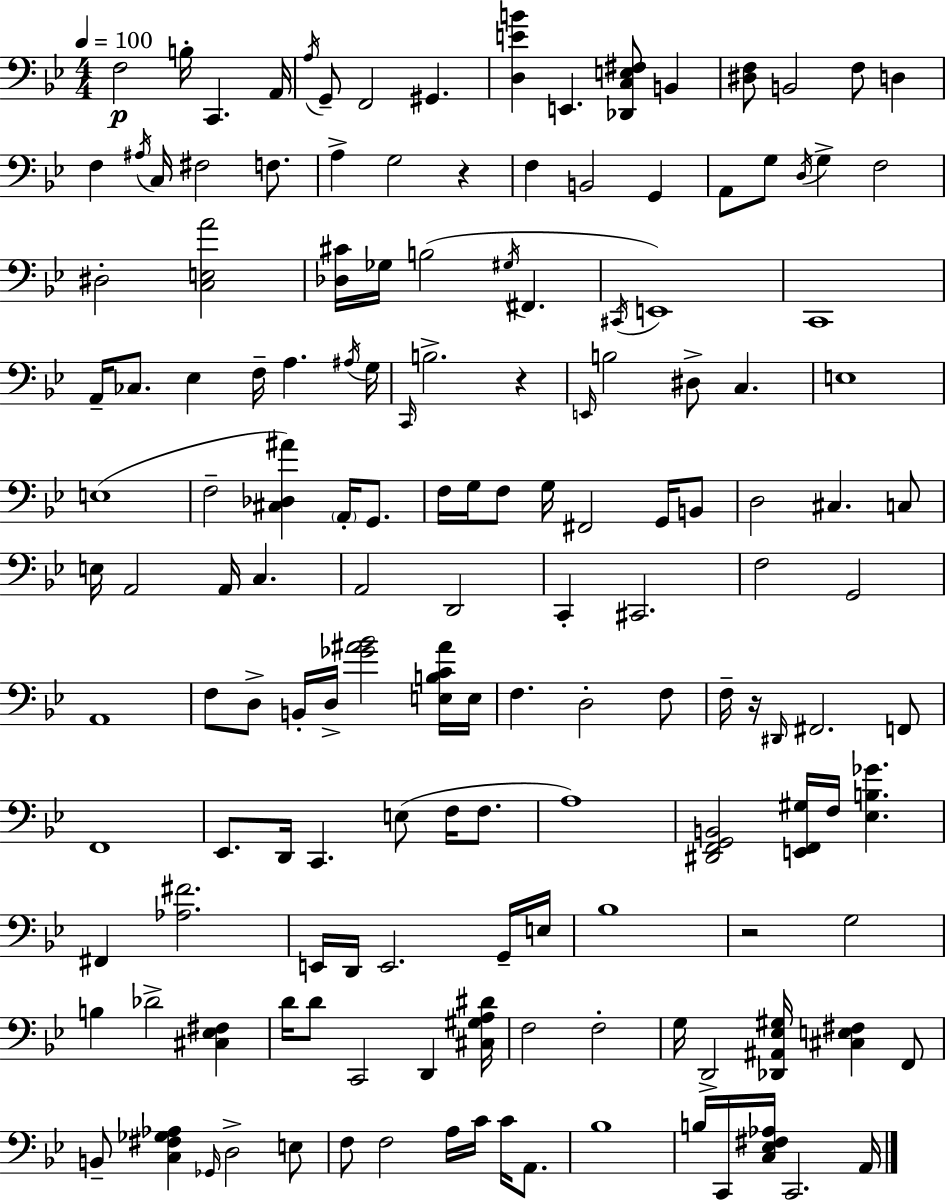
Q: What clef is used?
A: bass